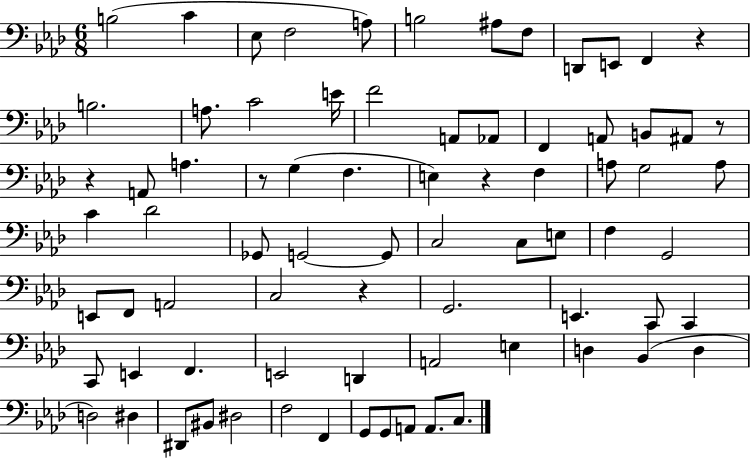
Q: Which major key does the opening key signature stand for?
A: Ab major